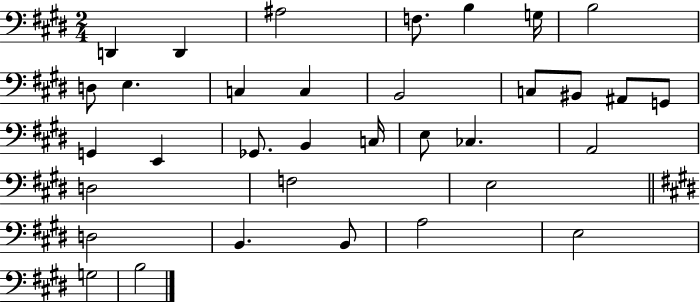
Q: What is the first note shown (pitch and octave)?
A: D2